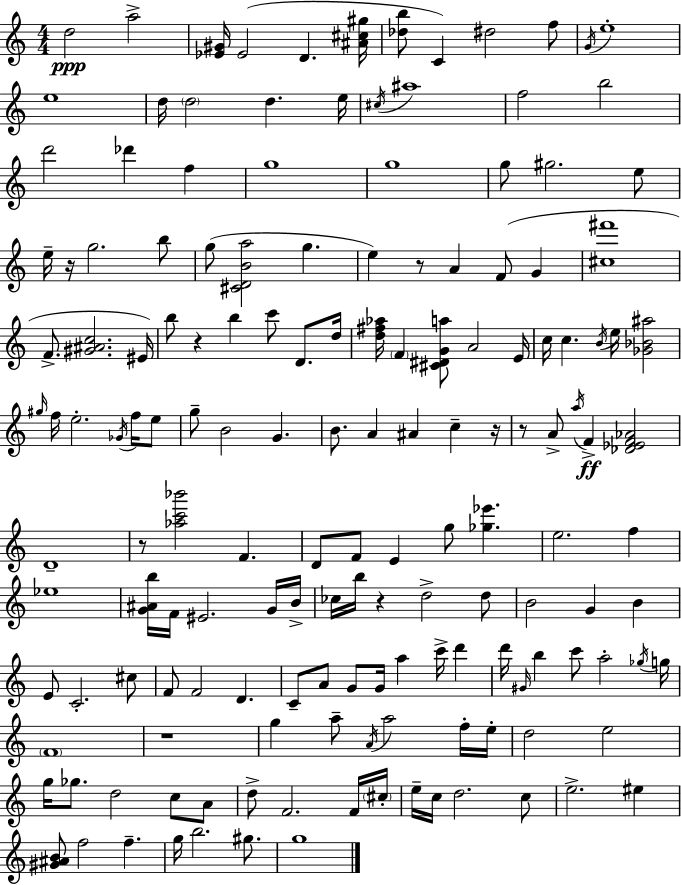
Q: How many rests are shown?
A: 8